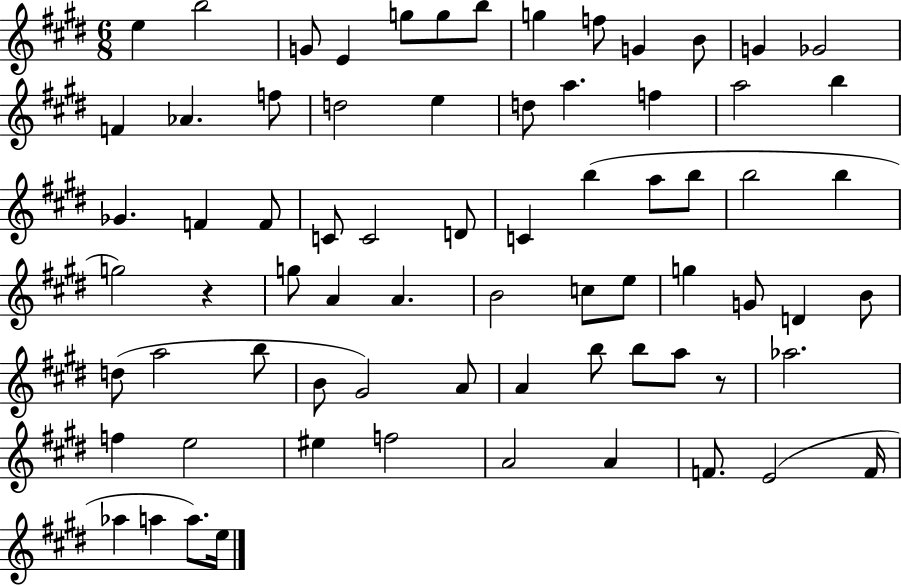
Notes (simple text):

E5/q B5/h G4/e E4/q G5/e G5/e B5/e G5/q F5/e G4/q B4/e G4/q Gb4/h F4/q Ab4/q. F5/e D5/h E5/q D5/e A5/q. F5/q A5/h B5/q Gb4/q. F4/q F4/e C4/e C4/h D4/e C4/q B5/q A5/e B5/e B5/h B5/q G5/h R/q G5/e A4/q A4/q. B4/h C5/e E5/e G5/q G4/e D4/q B4/e D5/e A5/h B5/e B4/e G#4/h A4/e A4/q B5/e B5/e A5/e R/e Ab5/h. F5/q E5/h E#5/q F5/h A4/h A4/q F4/e. E4/h F4/s Ab5/q A5/q A5/e. E5/s